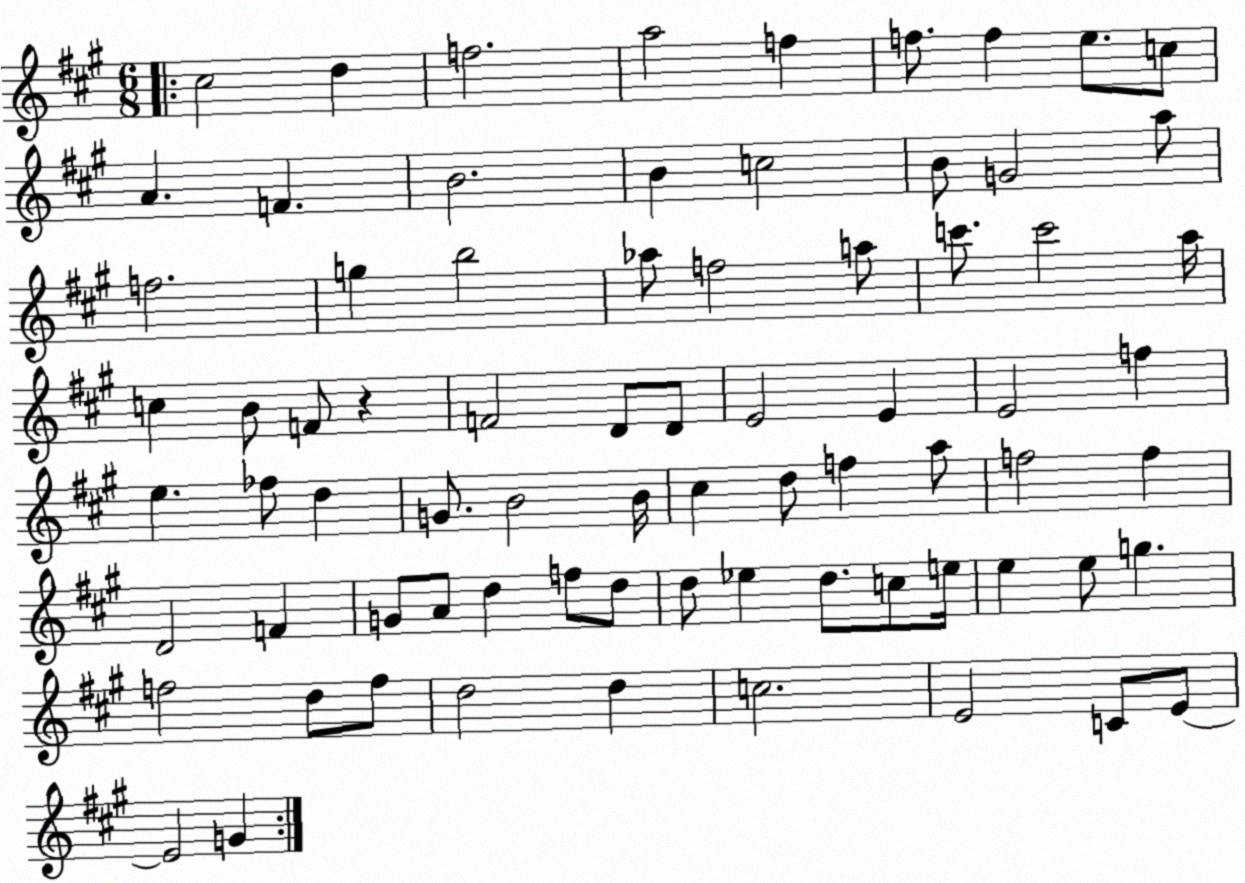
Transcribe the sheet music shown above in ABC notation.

X:1
T:
M:6/8
L:1/8
K:A
|: c4 d2 | =f6 | a4 =f2 | =f3/2 =f2 e3/2 =c |
A3 =F3 | B6 | B2 =c4 | B =G4 a |
=f6 | =g2 b4 | _a =f4 =a | =c'3/2 =c'4 a/2 |
=c2 B =F z2 | =F4 D D | E4 E2 | E4 =f2 |
e3 _f d2 | =G3/2 B4 B/2 | c2 d =f2 a | =f4 =f2 |
D4 =F2 | =G A d2 =f d | d _e2 d3/2 =c =e/2 | e2 e =g3 |
=f4 d =f | d4 d2 | =c6 | E4 =C E- |
E4 =G2 :|